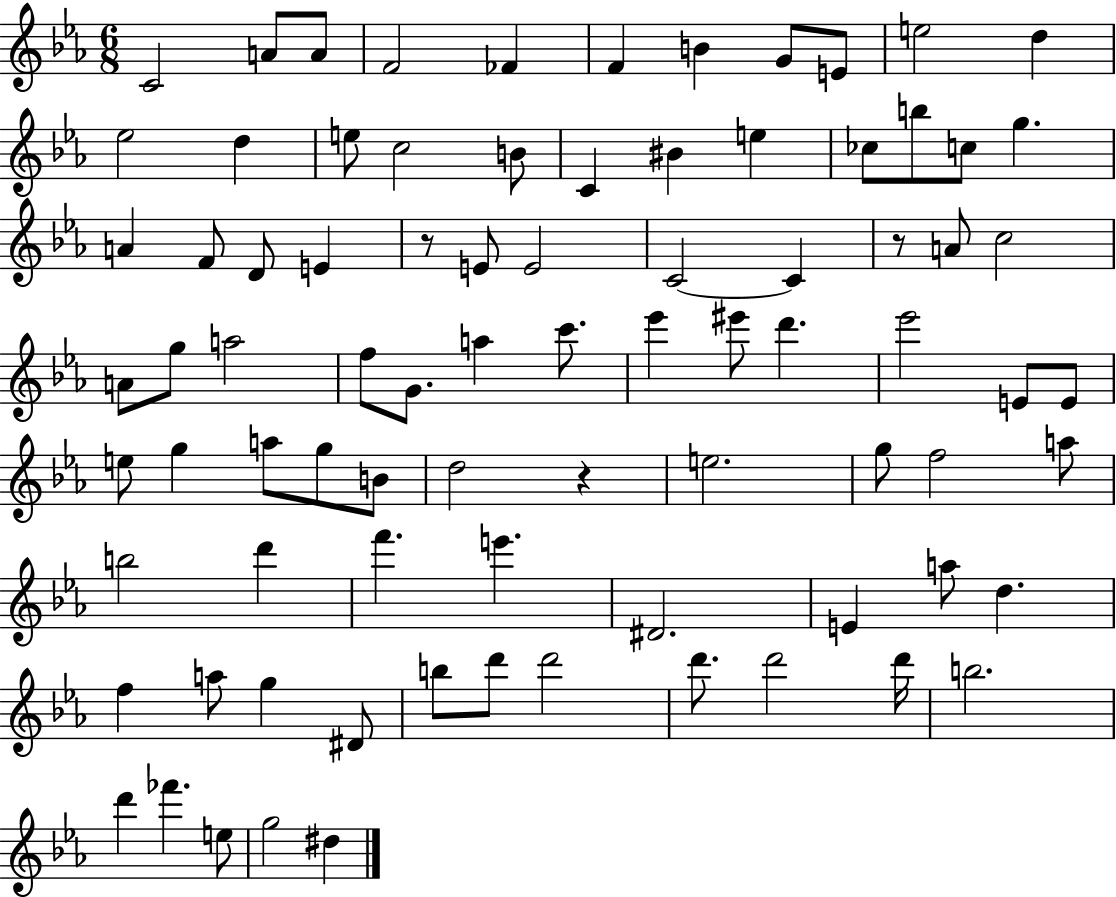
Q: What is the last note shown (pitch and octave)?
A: D#5